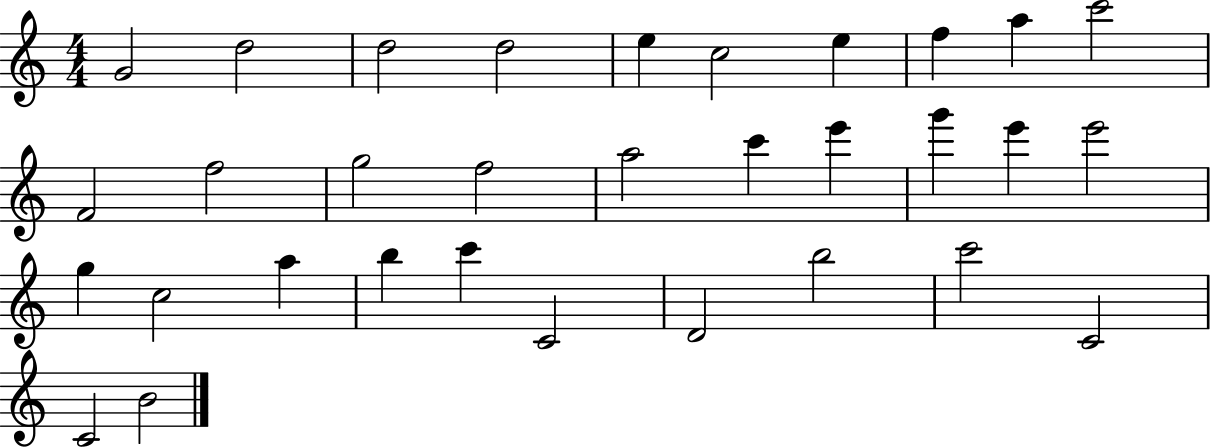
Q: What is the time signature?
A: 4/4